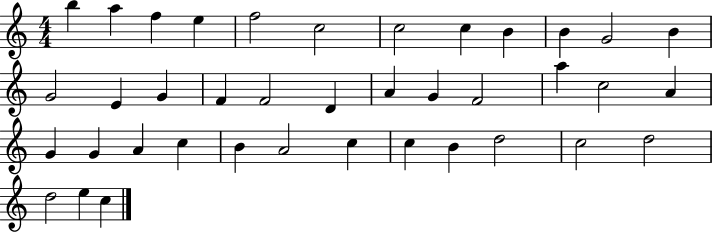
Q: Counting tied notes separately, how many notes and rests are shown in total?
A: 39